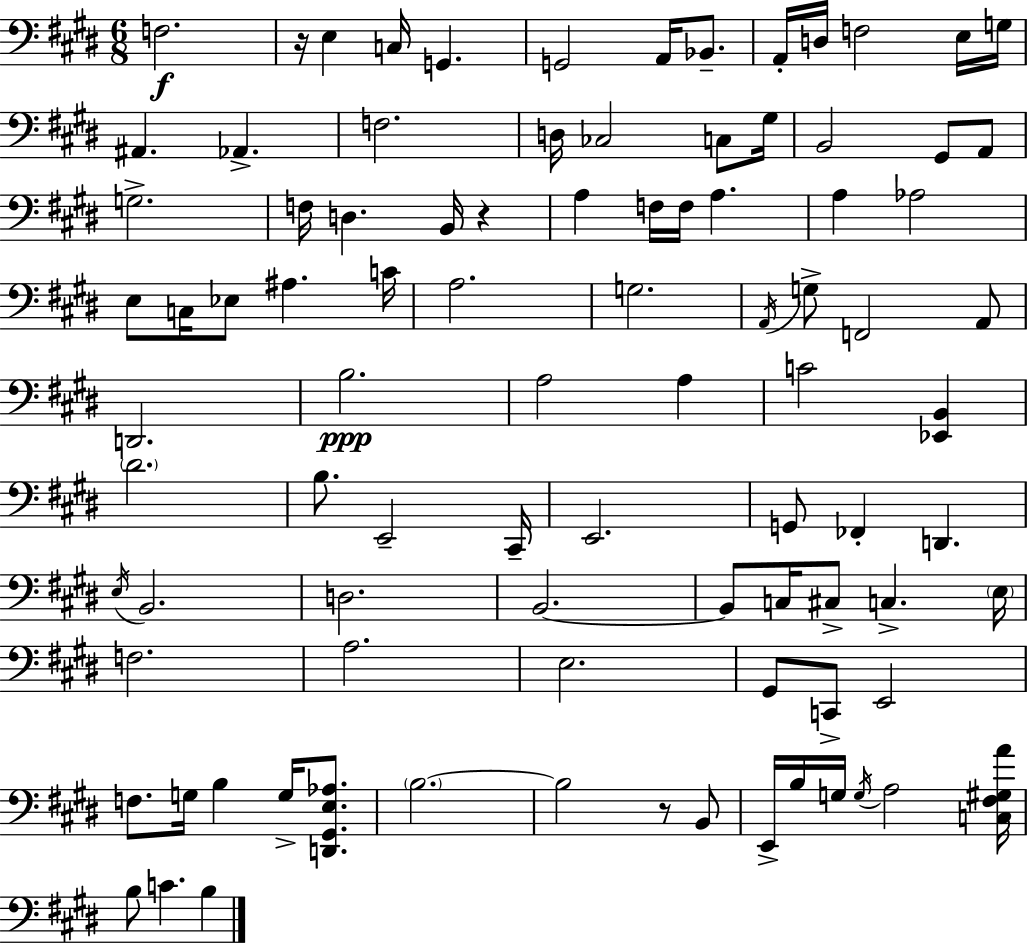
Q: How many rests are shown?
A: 3